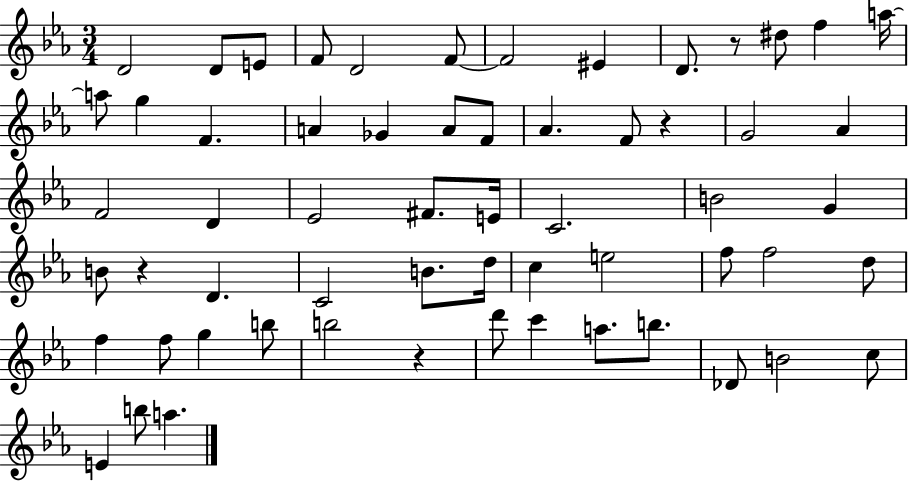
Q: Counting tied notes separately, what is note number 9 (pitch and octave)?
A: D4